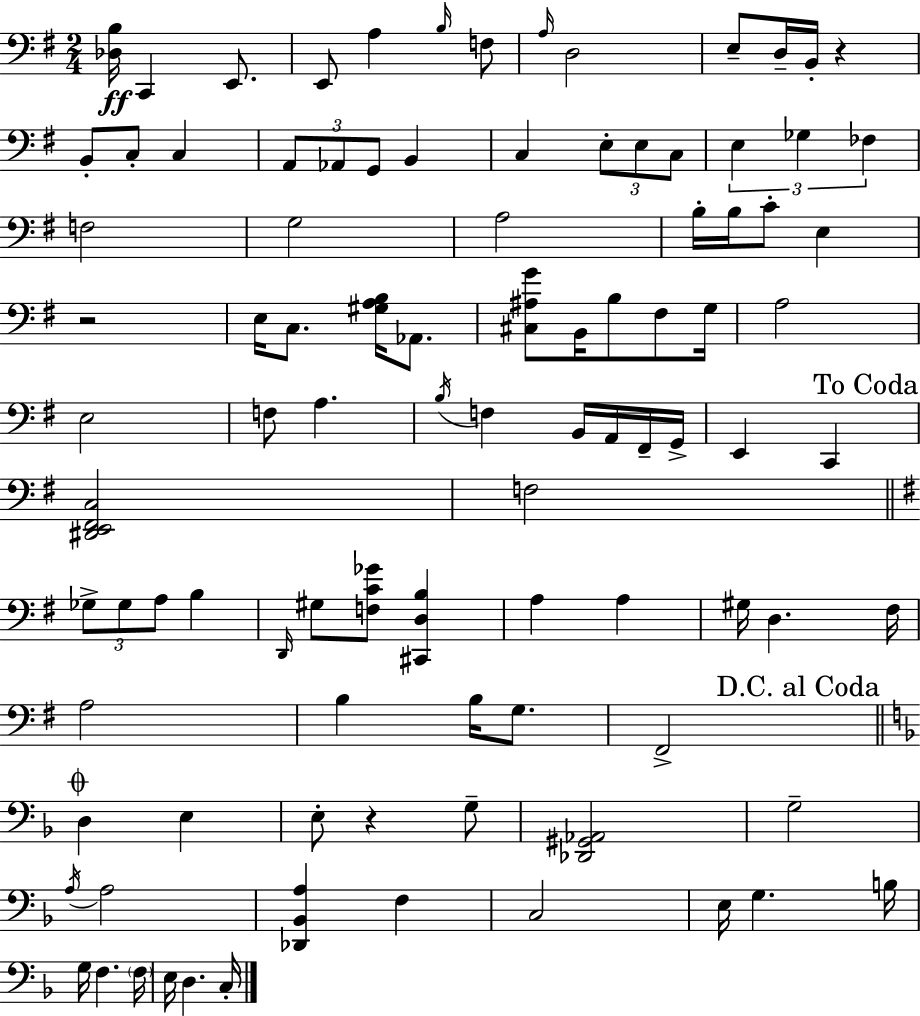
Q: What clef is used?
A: bass